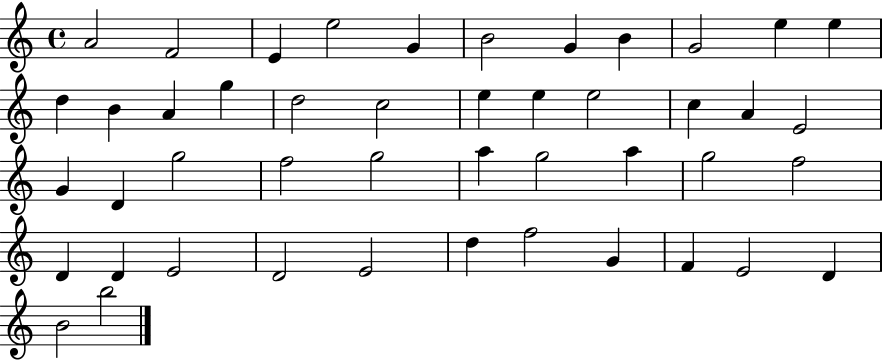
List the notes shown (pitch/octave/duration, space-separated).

A4/h F4/h E4/q E5/h G4/q B4/h G4/q B4/q G4/h E5/q E5/q D5/q B4/q A4/q G5/q D5/h C5/h E5/q E5/q E5/h C5/q A4/q E4/h G4/q D4/q G5/h F5/h G5/h A5/q G5/h A5/q G5/h F5/h D4/q D4/q E4/h D4/h E4/h D5/q F5/h G4/q F4/q E4/h D4/q B4/h B5/h